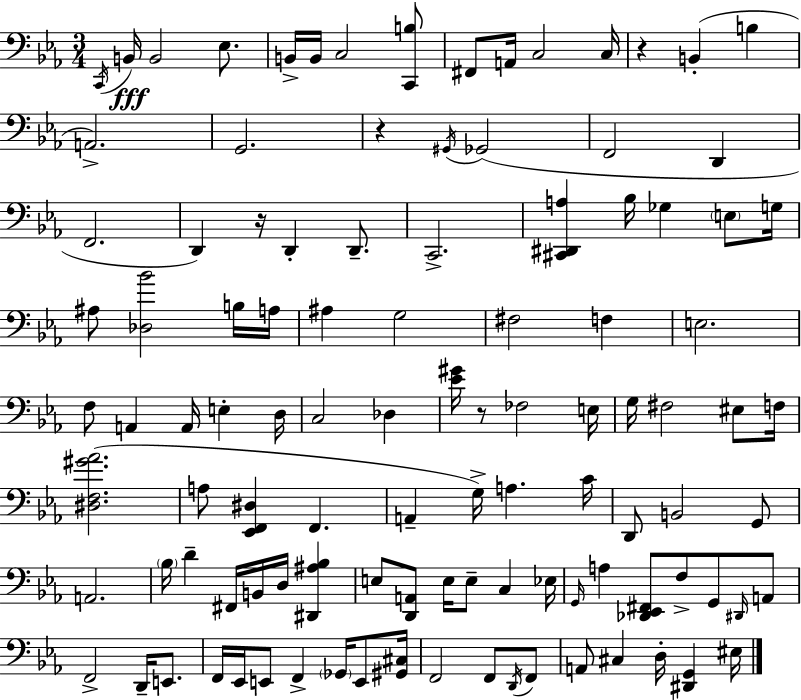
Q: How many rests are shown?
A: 4